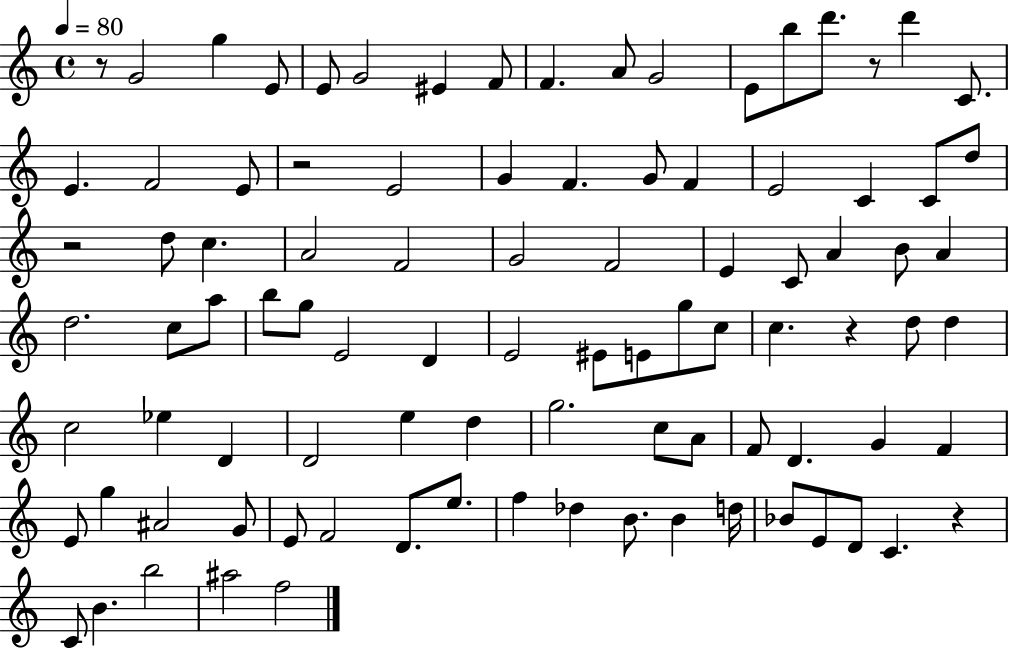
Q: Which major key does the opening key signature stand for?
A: C major